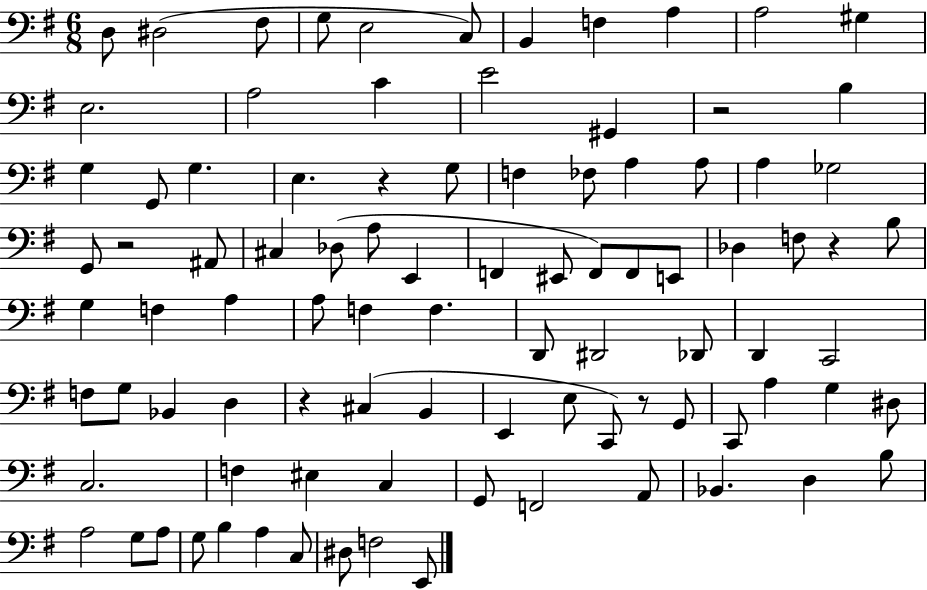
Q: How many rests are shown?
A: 6